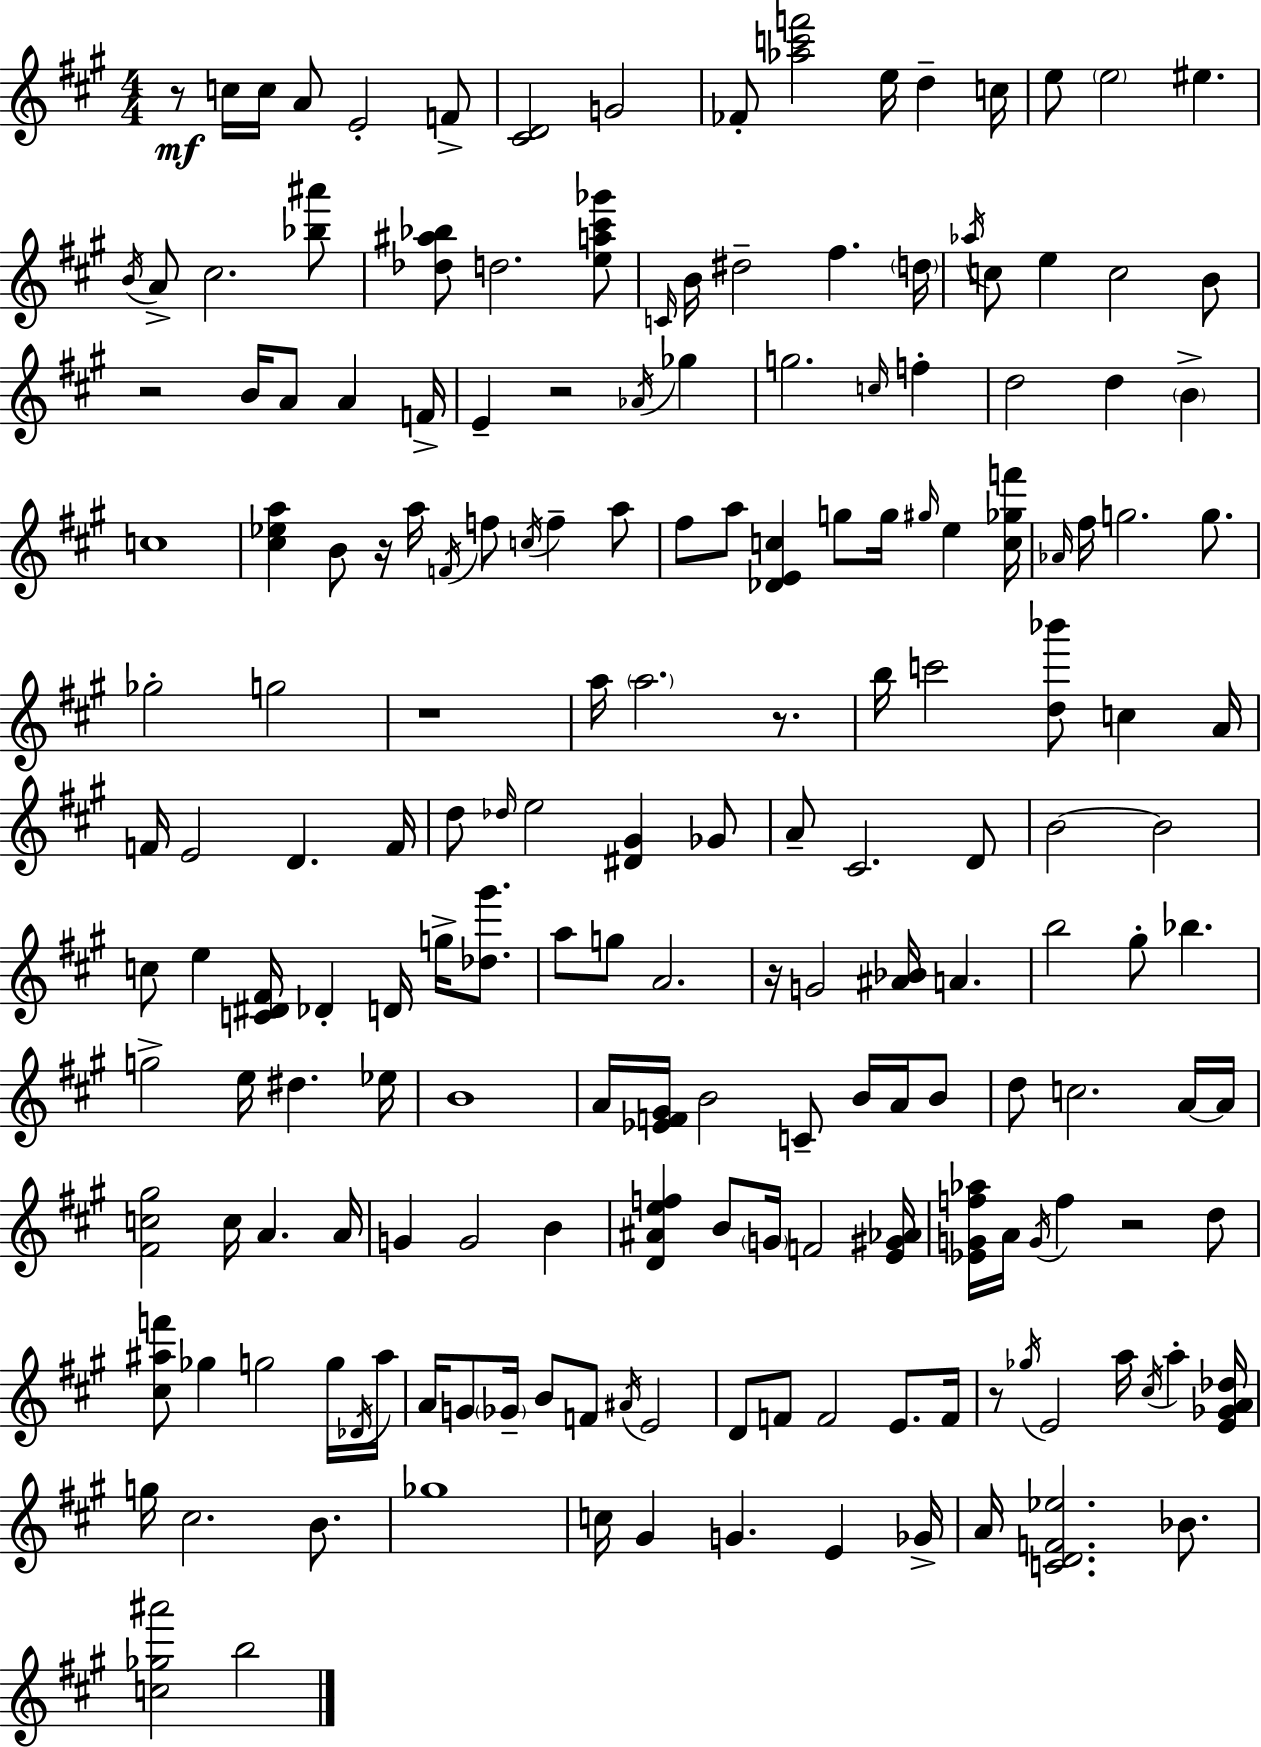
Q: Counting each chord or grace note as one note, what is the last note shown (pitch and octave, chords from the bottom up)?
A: B5